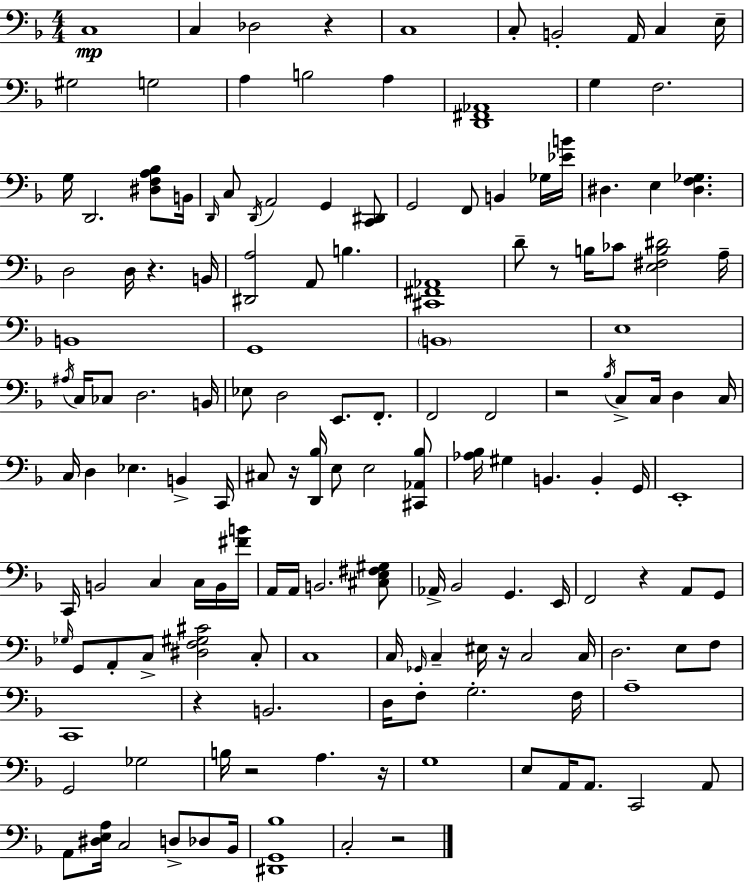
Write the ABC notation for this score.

X:1
T:
M:4/4
L:1/8
K:F clef=bass
!mp!C,8 | C,2 _D,4 z2 | C,8 | .C, .=B,,4 A,,/2 C,2 !tenuto!E,/2 |
^G,4 =G,4 | A,2 =B,4 A,2 | [D,,^F,,_A,,]8 | G,2 F,6 |
G,/2 D,,6 [^D,F,A,B,] =B,,/2 | {D,,/2} C, {/D,,/2} A,,4 G,,2 [C,,^D,,] | G,,4 F,, =B,,2 _G,/2 [_E=B]/2 | ^D,3 E,2 [^D,F,_G,]3 |
D,4 D,/2 z3 =B,,/2 | [^D,,A,]4 A,, =B,3 | [^C,,^F,,_A,,]8 | !tenuto!D z =B,/2 _C [E,^F,=B,^D]4 !tenuto!A,/2 |
=B,,8 | G,,8 | =B,,8 | E,8 |
{/^A,/2} C,/2 _C, D,6 =B,,/2 | _E, D,4 =E,,3/2 .F,,3/2 | F,,4 F,,4 | z4 {/B,/2} !accent!C, C,/2 D,2 C,/2 |
C,/2 D,2 _E,3 !accent!=B,,2 C,,/2 | ^C, z/2 [D,,B,]/2 E, E,4 [^C,,_A,,B,] | [_A,B,]/2 ^G,2 =B,,3 .=B,,2 =G,,/2 | .E,,8 |
C,,/2 =B,,4 C,2 C,/2 =B,,/2 [^F=B]/2 | A,,/2 A,,/2 =B,,6 [^C,E,^F,^G,] | !accent!_A,,/2 B,,4 G,,3 E,,/2 | F,,4 z2 A,, G,, |
{_G,/2} =G,, .A,, !accent!C, [^D,F,^G,^C]4 .=C, | C,8 | C,/2 {_G,,/2} !tenuto!C,2 ^E,/2 z/2 C,4 C,/2 | D,6 E, F, |
C,,8 | z2 =B,,6 | D,/2 .F, .G,6 F,/2 | !tenuto!A,8 |
G,,4 _G,4 | =B,/2 z4 A,3 z/2 | G,8 | E, A,,/2 A,,3/2 C,,4 A,, |
A,, [^D,E,A,]/2 C,4 !accent!=D, _D, B,,/2 | [^D,,G,,B,]8 | .C,4 z4 |]